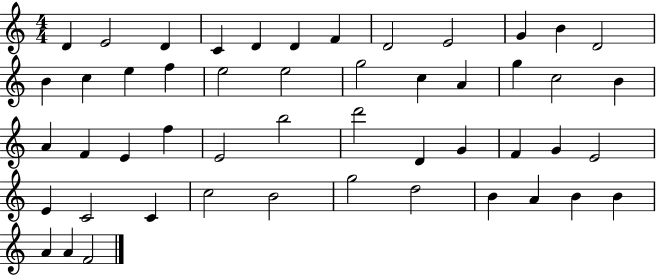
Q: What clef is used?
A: treble